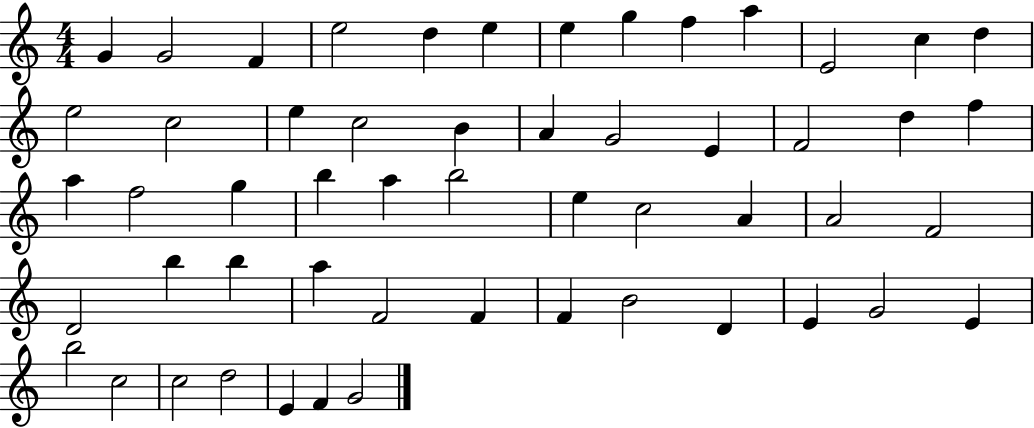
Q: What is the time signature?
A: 4/4